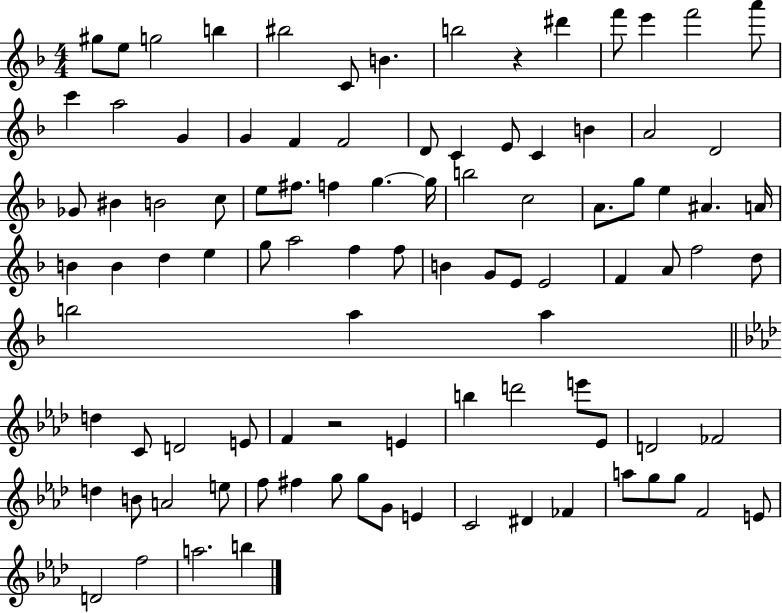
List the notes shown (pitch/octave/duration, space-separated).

G#5/e E5/e G5/h B5/q B#5/h C4/e B4/q. B5/h R/q D#6/q F6/e E6/q F6/h A6/e C6/q A5/h G4/q G4/q F4/q F4/h D4/e C4/q E4/e C4/q B4/q A4/h D4/h Gb4/e B#4/q B4/h C5/e E5/e F#5/e. F5/q G5/q. G5/s B5/h C5/h A4/e. G5/e E5/q A#4/q. A4/s B4/q B4/q D5/q E5/q G5/e A5/h F5/q F5/e B4/q G4/e E4/e E4/h F4/q A4/e F5/h D5/e B5/h A5/q A5/q D5/q C4/e D4/h E4/e F4/q R/h E4/q B5/q D6/h E6/e Eb4/e D4/h Fb4/h D5/q B4/e A4/h E5/e F5/e F#5/q G5/e G5/e G4/e E4/q C4/h D#4/q Fb4/q A5/e G5/e G5/e F4/h E4/e D4/h F5/h A5/h. B5/q